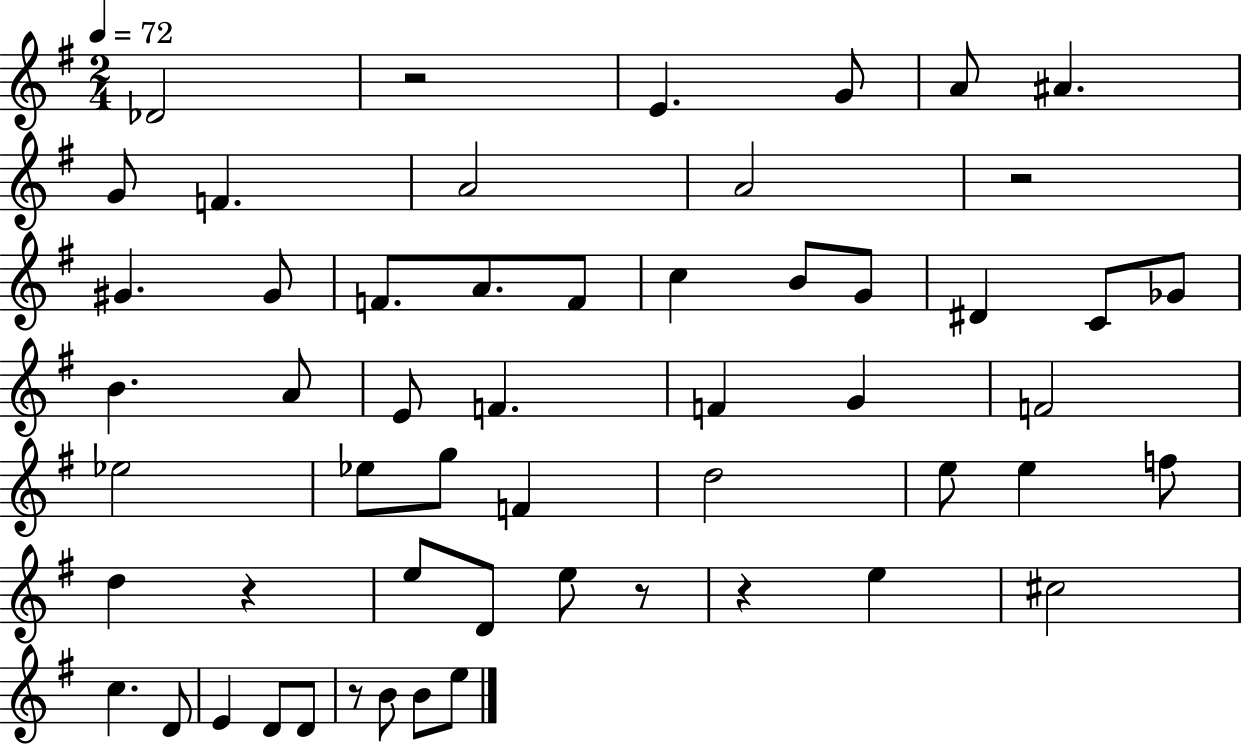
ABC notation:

X:1
T:
M:2/4
L:1/8
Q:1/4=72
K:G
_D4 | z4 | E3 G | A ^A3 |
G =F3 | A4 | A4 | z4 |
^G3 ^G | =F3/2 A3/2 =F | c2 B G | ^D2 C _G |
B3 A | E =F3 | =F2 G2 | =F4 |
_e4 | _e g =F2 | d4 | e e2 =f |
d2 z2 | e D e z | z2 e2 | ^c4 |
c3 D | E2 D D | z B B e |]